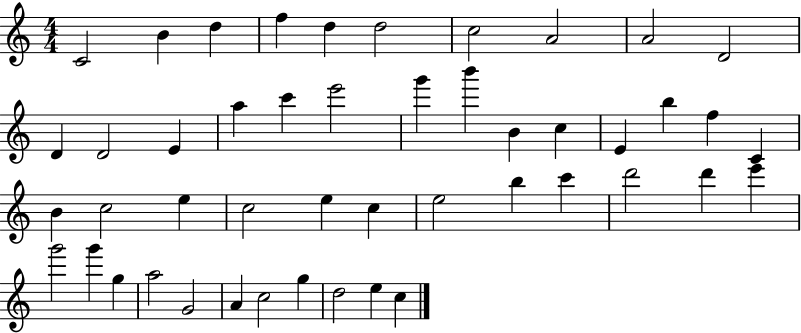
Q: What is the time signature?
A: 4/4